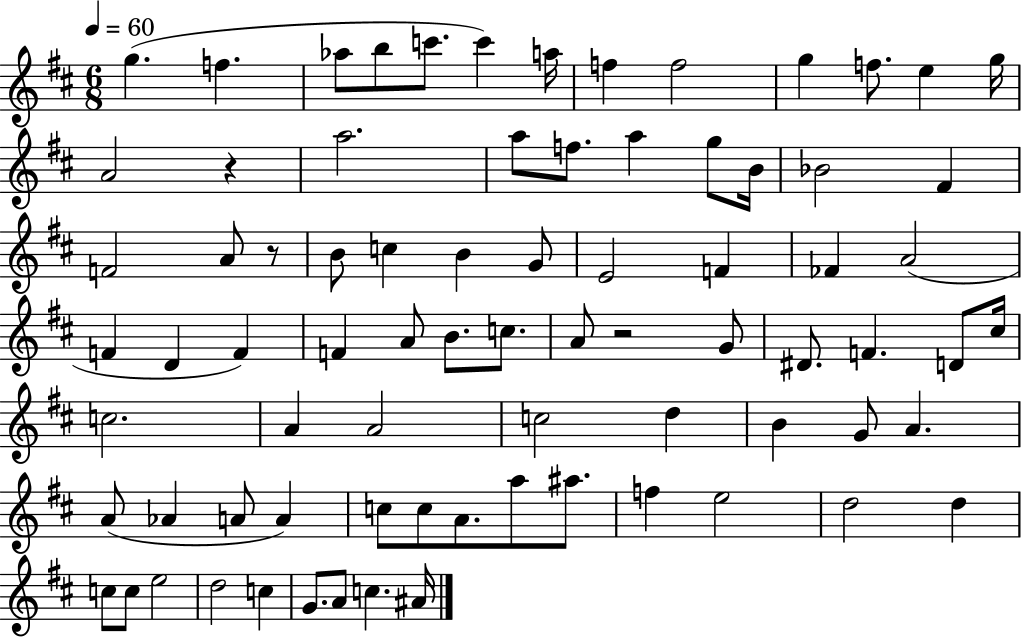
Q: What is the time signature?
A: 6/8